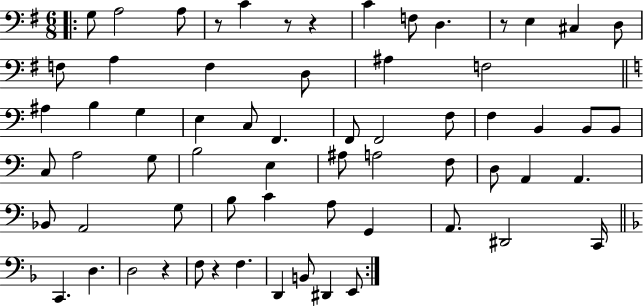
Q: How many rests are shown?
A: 6